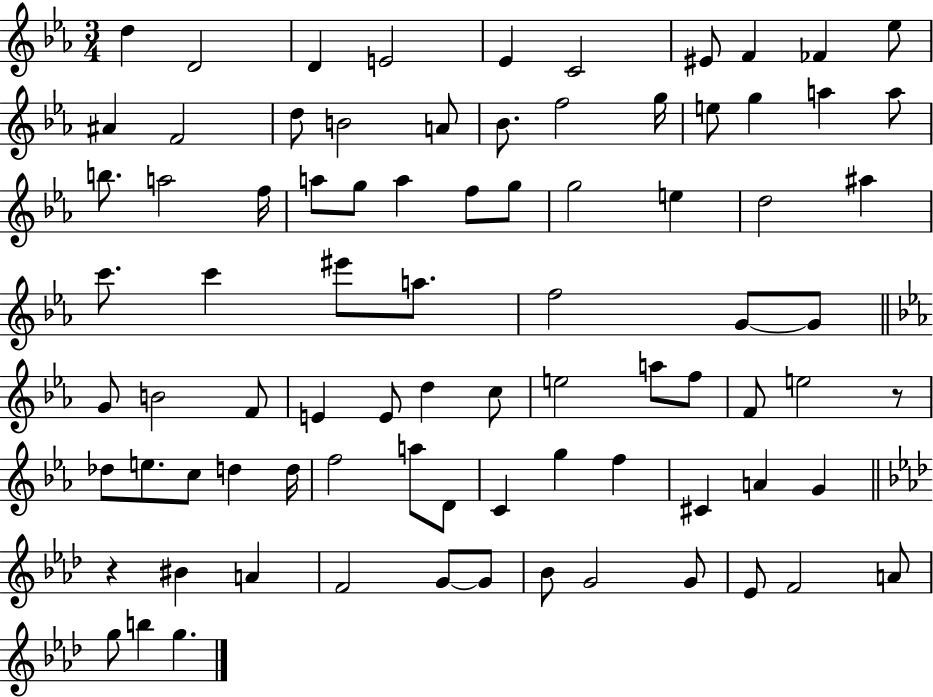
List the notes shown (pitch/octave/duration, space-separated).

D5/q D4/h D4/q E4/h Eb4/q C4/h E#4/e F4/q Fb4/q Eb5/e A#4/q F4/h D5/e B4/h A4/e Bb4/e. F5/h G5/s E5/e G5/q A5/q A5/e B5/e. A5/h F5/s A5/e G5/e A5/q F5/e G5/e G5/h E5/q D5/h A#5/q C6/e. C6/q E#6/e A5/e. F5/h G4/e G4/e G4/e B4/h F4/e E4/q E4/e D5/q C5/e E5/h A5/e F5/e F4/e E5/h R/e Db5/e E5/e. C5/e D5/q D5/s F5/h A5/e D4/e C4/q G5/q F5/q C#4/q A4/q G4/q R/q B#4/q A4/q F4/h G4/e G4/e Bb4/e G4/h G4/e Eb4/e F4/h A4/e G5/e B5/q G5/q.